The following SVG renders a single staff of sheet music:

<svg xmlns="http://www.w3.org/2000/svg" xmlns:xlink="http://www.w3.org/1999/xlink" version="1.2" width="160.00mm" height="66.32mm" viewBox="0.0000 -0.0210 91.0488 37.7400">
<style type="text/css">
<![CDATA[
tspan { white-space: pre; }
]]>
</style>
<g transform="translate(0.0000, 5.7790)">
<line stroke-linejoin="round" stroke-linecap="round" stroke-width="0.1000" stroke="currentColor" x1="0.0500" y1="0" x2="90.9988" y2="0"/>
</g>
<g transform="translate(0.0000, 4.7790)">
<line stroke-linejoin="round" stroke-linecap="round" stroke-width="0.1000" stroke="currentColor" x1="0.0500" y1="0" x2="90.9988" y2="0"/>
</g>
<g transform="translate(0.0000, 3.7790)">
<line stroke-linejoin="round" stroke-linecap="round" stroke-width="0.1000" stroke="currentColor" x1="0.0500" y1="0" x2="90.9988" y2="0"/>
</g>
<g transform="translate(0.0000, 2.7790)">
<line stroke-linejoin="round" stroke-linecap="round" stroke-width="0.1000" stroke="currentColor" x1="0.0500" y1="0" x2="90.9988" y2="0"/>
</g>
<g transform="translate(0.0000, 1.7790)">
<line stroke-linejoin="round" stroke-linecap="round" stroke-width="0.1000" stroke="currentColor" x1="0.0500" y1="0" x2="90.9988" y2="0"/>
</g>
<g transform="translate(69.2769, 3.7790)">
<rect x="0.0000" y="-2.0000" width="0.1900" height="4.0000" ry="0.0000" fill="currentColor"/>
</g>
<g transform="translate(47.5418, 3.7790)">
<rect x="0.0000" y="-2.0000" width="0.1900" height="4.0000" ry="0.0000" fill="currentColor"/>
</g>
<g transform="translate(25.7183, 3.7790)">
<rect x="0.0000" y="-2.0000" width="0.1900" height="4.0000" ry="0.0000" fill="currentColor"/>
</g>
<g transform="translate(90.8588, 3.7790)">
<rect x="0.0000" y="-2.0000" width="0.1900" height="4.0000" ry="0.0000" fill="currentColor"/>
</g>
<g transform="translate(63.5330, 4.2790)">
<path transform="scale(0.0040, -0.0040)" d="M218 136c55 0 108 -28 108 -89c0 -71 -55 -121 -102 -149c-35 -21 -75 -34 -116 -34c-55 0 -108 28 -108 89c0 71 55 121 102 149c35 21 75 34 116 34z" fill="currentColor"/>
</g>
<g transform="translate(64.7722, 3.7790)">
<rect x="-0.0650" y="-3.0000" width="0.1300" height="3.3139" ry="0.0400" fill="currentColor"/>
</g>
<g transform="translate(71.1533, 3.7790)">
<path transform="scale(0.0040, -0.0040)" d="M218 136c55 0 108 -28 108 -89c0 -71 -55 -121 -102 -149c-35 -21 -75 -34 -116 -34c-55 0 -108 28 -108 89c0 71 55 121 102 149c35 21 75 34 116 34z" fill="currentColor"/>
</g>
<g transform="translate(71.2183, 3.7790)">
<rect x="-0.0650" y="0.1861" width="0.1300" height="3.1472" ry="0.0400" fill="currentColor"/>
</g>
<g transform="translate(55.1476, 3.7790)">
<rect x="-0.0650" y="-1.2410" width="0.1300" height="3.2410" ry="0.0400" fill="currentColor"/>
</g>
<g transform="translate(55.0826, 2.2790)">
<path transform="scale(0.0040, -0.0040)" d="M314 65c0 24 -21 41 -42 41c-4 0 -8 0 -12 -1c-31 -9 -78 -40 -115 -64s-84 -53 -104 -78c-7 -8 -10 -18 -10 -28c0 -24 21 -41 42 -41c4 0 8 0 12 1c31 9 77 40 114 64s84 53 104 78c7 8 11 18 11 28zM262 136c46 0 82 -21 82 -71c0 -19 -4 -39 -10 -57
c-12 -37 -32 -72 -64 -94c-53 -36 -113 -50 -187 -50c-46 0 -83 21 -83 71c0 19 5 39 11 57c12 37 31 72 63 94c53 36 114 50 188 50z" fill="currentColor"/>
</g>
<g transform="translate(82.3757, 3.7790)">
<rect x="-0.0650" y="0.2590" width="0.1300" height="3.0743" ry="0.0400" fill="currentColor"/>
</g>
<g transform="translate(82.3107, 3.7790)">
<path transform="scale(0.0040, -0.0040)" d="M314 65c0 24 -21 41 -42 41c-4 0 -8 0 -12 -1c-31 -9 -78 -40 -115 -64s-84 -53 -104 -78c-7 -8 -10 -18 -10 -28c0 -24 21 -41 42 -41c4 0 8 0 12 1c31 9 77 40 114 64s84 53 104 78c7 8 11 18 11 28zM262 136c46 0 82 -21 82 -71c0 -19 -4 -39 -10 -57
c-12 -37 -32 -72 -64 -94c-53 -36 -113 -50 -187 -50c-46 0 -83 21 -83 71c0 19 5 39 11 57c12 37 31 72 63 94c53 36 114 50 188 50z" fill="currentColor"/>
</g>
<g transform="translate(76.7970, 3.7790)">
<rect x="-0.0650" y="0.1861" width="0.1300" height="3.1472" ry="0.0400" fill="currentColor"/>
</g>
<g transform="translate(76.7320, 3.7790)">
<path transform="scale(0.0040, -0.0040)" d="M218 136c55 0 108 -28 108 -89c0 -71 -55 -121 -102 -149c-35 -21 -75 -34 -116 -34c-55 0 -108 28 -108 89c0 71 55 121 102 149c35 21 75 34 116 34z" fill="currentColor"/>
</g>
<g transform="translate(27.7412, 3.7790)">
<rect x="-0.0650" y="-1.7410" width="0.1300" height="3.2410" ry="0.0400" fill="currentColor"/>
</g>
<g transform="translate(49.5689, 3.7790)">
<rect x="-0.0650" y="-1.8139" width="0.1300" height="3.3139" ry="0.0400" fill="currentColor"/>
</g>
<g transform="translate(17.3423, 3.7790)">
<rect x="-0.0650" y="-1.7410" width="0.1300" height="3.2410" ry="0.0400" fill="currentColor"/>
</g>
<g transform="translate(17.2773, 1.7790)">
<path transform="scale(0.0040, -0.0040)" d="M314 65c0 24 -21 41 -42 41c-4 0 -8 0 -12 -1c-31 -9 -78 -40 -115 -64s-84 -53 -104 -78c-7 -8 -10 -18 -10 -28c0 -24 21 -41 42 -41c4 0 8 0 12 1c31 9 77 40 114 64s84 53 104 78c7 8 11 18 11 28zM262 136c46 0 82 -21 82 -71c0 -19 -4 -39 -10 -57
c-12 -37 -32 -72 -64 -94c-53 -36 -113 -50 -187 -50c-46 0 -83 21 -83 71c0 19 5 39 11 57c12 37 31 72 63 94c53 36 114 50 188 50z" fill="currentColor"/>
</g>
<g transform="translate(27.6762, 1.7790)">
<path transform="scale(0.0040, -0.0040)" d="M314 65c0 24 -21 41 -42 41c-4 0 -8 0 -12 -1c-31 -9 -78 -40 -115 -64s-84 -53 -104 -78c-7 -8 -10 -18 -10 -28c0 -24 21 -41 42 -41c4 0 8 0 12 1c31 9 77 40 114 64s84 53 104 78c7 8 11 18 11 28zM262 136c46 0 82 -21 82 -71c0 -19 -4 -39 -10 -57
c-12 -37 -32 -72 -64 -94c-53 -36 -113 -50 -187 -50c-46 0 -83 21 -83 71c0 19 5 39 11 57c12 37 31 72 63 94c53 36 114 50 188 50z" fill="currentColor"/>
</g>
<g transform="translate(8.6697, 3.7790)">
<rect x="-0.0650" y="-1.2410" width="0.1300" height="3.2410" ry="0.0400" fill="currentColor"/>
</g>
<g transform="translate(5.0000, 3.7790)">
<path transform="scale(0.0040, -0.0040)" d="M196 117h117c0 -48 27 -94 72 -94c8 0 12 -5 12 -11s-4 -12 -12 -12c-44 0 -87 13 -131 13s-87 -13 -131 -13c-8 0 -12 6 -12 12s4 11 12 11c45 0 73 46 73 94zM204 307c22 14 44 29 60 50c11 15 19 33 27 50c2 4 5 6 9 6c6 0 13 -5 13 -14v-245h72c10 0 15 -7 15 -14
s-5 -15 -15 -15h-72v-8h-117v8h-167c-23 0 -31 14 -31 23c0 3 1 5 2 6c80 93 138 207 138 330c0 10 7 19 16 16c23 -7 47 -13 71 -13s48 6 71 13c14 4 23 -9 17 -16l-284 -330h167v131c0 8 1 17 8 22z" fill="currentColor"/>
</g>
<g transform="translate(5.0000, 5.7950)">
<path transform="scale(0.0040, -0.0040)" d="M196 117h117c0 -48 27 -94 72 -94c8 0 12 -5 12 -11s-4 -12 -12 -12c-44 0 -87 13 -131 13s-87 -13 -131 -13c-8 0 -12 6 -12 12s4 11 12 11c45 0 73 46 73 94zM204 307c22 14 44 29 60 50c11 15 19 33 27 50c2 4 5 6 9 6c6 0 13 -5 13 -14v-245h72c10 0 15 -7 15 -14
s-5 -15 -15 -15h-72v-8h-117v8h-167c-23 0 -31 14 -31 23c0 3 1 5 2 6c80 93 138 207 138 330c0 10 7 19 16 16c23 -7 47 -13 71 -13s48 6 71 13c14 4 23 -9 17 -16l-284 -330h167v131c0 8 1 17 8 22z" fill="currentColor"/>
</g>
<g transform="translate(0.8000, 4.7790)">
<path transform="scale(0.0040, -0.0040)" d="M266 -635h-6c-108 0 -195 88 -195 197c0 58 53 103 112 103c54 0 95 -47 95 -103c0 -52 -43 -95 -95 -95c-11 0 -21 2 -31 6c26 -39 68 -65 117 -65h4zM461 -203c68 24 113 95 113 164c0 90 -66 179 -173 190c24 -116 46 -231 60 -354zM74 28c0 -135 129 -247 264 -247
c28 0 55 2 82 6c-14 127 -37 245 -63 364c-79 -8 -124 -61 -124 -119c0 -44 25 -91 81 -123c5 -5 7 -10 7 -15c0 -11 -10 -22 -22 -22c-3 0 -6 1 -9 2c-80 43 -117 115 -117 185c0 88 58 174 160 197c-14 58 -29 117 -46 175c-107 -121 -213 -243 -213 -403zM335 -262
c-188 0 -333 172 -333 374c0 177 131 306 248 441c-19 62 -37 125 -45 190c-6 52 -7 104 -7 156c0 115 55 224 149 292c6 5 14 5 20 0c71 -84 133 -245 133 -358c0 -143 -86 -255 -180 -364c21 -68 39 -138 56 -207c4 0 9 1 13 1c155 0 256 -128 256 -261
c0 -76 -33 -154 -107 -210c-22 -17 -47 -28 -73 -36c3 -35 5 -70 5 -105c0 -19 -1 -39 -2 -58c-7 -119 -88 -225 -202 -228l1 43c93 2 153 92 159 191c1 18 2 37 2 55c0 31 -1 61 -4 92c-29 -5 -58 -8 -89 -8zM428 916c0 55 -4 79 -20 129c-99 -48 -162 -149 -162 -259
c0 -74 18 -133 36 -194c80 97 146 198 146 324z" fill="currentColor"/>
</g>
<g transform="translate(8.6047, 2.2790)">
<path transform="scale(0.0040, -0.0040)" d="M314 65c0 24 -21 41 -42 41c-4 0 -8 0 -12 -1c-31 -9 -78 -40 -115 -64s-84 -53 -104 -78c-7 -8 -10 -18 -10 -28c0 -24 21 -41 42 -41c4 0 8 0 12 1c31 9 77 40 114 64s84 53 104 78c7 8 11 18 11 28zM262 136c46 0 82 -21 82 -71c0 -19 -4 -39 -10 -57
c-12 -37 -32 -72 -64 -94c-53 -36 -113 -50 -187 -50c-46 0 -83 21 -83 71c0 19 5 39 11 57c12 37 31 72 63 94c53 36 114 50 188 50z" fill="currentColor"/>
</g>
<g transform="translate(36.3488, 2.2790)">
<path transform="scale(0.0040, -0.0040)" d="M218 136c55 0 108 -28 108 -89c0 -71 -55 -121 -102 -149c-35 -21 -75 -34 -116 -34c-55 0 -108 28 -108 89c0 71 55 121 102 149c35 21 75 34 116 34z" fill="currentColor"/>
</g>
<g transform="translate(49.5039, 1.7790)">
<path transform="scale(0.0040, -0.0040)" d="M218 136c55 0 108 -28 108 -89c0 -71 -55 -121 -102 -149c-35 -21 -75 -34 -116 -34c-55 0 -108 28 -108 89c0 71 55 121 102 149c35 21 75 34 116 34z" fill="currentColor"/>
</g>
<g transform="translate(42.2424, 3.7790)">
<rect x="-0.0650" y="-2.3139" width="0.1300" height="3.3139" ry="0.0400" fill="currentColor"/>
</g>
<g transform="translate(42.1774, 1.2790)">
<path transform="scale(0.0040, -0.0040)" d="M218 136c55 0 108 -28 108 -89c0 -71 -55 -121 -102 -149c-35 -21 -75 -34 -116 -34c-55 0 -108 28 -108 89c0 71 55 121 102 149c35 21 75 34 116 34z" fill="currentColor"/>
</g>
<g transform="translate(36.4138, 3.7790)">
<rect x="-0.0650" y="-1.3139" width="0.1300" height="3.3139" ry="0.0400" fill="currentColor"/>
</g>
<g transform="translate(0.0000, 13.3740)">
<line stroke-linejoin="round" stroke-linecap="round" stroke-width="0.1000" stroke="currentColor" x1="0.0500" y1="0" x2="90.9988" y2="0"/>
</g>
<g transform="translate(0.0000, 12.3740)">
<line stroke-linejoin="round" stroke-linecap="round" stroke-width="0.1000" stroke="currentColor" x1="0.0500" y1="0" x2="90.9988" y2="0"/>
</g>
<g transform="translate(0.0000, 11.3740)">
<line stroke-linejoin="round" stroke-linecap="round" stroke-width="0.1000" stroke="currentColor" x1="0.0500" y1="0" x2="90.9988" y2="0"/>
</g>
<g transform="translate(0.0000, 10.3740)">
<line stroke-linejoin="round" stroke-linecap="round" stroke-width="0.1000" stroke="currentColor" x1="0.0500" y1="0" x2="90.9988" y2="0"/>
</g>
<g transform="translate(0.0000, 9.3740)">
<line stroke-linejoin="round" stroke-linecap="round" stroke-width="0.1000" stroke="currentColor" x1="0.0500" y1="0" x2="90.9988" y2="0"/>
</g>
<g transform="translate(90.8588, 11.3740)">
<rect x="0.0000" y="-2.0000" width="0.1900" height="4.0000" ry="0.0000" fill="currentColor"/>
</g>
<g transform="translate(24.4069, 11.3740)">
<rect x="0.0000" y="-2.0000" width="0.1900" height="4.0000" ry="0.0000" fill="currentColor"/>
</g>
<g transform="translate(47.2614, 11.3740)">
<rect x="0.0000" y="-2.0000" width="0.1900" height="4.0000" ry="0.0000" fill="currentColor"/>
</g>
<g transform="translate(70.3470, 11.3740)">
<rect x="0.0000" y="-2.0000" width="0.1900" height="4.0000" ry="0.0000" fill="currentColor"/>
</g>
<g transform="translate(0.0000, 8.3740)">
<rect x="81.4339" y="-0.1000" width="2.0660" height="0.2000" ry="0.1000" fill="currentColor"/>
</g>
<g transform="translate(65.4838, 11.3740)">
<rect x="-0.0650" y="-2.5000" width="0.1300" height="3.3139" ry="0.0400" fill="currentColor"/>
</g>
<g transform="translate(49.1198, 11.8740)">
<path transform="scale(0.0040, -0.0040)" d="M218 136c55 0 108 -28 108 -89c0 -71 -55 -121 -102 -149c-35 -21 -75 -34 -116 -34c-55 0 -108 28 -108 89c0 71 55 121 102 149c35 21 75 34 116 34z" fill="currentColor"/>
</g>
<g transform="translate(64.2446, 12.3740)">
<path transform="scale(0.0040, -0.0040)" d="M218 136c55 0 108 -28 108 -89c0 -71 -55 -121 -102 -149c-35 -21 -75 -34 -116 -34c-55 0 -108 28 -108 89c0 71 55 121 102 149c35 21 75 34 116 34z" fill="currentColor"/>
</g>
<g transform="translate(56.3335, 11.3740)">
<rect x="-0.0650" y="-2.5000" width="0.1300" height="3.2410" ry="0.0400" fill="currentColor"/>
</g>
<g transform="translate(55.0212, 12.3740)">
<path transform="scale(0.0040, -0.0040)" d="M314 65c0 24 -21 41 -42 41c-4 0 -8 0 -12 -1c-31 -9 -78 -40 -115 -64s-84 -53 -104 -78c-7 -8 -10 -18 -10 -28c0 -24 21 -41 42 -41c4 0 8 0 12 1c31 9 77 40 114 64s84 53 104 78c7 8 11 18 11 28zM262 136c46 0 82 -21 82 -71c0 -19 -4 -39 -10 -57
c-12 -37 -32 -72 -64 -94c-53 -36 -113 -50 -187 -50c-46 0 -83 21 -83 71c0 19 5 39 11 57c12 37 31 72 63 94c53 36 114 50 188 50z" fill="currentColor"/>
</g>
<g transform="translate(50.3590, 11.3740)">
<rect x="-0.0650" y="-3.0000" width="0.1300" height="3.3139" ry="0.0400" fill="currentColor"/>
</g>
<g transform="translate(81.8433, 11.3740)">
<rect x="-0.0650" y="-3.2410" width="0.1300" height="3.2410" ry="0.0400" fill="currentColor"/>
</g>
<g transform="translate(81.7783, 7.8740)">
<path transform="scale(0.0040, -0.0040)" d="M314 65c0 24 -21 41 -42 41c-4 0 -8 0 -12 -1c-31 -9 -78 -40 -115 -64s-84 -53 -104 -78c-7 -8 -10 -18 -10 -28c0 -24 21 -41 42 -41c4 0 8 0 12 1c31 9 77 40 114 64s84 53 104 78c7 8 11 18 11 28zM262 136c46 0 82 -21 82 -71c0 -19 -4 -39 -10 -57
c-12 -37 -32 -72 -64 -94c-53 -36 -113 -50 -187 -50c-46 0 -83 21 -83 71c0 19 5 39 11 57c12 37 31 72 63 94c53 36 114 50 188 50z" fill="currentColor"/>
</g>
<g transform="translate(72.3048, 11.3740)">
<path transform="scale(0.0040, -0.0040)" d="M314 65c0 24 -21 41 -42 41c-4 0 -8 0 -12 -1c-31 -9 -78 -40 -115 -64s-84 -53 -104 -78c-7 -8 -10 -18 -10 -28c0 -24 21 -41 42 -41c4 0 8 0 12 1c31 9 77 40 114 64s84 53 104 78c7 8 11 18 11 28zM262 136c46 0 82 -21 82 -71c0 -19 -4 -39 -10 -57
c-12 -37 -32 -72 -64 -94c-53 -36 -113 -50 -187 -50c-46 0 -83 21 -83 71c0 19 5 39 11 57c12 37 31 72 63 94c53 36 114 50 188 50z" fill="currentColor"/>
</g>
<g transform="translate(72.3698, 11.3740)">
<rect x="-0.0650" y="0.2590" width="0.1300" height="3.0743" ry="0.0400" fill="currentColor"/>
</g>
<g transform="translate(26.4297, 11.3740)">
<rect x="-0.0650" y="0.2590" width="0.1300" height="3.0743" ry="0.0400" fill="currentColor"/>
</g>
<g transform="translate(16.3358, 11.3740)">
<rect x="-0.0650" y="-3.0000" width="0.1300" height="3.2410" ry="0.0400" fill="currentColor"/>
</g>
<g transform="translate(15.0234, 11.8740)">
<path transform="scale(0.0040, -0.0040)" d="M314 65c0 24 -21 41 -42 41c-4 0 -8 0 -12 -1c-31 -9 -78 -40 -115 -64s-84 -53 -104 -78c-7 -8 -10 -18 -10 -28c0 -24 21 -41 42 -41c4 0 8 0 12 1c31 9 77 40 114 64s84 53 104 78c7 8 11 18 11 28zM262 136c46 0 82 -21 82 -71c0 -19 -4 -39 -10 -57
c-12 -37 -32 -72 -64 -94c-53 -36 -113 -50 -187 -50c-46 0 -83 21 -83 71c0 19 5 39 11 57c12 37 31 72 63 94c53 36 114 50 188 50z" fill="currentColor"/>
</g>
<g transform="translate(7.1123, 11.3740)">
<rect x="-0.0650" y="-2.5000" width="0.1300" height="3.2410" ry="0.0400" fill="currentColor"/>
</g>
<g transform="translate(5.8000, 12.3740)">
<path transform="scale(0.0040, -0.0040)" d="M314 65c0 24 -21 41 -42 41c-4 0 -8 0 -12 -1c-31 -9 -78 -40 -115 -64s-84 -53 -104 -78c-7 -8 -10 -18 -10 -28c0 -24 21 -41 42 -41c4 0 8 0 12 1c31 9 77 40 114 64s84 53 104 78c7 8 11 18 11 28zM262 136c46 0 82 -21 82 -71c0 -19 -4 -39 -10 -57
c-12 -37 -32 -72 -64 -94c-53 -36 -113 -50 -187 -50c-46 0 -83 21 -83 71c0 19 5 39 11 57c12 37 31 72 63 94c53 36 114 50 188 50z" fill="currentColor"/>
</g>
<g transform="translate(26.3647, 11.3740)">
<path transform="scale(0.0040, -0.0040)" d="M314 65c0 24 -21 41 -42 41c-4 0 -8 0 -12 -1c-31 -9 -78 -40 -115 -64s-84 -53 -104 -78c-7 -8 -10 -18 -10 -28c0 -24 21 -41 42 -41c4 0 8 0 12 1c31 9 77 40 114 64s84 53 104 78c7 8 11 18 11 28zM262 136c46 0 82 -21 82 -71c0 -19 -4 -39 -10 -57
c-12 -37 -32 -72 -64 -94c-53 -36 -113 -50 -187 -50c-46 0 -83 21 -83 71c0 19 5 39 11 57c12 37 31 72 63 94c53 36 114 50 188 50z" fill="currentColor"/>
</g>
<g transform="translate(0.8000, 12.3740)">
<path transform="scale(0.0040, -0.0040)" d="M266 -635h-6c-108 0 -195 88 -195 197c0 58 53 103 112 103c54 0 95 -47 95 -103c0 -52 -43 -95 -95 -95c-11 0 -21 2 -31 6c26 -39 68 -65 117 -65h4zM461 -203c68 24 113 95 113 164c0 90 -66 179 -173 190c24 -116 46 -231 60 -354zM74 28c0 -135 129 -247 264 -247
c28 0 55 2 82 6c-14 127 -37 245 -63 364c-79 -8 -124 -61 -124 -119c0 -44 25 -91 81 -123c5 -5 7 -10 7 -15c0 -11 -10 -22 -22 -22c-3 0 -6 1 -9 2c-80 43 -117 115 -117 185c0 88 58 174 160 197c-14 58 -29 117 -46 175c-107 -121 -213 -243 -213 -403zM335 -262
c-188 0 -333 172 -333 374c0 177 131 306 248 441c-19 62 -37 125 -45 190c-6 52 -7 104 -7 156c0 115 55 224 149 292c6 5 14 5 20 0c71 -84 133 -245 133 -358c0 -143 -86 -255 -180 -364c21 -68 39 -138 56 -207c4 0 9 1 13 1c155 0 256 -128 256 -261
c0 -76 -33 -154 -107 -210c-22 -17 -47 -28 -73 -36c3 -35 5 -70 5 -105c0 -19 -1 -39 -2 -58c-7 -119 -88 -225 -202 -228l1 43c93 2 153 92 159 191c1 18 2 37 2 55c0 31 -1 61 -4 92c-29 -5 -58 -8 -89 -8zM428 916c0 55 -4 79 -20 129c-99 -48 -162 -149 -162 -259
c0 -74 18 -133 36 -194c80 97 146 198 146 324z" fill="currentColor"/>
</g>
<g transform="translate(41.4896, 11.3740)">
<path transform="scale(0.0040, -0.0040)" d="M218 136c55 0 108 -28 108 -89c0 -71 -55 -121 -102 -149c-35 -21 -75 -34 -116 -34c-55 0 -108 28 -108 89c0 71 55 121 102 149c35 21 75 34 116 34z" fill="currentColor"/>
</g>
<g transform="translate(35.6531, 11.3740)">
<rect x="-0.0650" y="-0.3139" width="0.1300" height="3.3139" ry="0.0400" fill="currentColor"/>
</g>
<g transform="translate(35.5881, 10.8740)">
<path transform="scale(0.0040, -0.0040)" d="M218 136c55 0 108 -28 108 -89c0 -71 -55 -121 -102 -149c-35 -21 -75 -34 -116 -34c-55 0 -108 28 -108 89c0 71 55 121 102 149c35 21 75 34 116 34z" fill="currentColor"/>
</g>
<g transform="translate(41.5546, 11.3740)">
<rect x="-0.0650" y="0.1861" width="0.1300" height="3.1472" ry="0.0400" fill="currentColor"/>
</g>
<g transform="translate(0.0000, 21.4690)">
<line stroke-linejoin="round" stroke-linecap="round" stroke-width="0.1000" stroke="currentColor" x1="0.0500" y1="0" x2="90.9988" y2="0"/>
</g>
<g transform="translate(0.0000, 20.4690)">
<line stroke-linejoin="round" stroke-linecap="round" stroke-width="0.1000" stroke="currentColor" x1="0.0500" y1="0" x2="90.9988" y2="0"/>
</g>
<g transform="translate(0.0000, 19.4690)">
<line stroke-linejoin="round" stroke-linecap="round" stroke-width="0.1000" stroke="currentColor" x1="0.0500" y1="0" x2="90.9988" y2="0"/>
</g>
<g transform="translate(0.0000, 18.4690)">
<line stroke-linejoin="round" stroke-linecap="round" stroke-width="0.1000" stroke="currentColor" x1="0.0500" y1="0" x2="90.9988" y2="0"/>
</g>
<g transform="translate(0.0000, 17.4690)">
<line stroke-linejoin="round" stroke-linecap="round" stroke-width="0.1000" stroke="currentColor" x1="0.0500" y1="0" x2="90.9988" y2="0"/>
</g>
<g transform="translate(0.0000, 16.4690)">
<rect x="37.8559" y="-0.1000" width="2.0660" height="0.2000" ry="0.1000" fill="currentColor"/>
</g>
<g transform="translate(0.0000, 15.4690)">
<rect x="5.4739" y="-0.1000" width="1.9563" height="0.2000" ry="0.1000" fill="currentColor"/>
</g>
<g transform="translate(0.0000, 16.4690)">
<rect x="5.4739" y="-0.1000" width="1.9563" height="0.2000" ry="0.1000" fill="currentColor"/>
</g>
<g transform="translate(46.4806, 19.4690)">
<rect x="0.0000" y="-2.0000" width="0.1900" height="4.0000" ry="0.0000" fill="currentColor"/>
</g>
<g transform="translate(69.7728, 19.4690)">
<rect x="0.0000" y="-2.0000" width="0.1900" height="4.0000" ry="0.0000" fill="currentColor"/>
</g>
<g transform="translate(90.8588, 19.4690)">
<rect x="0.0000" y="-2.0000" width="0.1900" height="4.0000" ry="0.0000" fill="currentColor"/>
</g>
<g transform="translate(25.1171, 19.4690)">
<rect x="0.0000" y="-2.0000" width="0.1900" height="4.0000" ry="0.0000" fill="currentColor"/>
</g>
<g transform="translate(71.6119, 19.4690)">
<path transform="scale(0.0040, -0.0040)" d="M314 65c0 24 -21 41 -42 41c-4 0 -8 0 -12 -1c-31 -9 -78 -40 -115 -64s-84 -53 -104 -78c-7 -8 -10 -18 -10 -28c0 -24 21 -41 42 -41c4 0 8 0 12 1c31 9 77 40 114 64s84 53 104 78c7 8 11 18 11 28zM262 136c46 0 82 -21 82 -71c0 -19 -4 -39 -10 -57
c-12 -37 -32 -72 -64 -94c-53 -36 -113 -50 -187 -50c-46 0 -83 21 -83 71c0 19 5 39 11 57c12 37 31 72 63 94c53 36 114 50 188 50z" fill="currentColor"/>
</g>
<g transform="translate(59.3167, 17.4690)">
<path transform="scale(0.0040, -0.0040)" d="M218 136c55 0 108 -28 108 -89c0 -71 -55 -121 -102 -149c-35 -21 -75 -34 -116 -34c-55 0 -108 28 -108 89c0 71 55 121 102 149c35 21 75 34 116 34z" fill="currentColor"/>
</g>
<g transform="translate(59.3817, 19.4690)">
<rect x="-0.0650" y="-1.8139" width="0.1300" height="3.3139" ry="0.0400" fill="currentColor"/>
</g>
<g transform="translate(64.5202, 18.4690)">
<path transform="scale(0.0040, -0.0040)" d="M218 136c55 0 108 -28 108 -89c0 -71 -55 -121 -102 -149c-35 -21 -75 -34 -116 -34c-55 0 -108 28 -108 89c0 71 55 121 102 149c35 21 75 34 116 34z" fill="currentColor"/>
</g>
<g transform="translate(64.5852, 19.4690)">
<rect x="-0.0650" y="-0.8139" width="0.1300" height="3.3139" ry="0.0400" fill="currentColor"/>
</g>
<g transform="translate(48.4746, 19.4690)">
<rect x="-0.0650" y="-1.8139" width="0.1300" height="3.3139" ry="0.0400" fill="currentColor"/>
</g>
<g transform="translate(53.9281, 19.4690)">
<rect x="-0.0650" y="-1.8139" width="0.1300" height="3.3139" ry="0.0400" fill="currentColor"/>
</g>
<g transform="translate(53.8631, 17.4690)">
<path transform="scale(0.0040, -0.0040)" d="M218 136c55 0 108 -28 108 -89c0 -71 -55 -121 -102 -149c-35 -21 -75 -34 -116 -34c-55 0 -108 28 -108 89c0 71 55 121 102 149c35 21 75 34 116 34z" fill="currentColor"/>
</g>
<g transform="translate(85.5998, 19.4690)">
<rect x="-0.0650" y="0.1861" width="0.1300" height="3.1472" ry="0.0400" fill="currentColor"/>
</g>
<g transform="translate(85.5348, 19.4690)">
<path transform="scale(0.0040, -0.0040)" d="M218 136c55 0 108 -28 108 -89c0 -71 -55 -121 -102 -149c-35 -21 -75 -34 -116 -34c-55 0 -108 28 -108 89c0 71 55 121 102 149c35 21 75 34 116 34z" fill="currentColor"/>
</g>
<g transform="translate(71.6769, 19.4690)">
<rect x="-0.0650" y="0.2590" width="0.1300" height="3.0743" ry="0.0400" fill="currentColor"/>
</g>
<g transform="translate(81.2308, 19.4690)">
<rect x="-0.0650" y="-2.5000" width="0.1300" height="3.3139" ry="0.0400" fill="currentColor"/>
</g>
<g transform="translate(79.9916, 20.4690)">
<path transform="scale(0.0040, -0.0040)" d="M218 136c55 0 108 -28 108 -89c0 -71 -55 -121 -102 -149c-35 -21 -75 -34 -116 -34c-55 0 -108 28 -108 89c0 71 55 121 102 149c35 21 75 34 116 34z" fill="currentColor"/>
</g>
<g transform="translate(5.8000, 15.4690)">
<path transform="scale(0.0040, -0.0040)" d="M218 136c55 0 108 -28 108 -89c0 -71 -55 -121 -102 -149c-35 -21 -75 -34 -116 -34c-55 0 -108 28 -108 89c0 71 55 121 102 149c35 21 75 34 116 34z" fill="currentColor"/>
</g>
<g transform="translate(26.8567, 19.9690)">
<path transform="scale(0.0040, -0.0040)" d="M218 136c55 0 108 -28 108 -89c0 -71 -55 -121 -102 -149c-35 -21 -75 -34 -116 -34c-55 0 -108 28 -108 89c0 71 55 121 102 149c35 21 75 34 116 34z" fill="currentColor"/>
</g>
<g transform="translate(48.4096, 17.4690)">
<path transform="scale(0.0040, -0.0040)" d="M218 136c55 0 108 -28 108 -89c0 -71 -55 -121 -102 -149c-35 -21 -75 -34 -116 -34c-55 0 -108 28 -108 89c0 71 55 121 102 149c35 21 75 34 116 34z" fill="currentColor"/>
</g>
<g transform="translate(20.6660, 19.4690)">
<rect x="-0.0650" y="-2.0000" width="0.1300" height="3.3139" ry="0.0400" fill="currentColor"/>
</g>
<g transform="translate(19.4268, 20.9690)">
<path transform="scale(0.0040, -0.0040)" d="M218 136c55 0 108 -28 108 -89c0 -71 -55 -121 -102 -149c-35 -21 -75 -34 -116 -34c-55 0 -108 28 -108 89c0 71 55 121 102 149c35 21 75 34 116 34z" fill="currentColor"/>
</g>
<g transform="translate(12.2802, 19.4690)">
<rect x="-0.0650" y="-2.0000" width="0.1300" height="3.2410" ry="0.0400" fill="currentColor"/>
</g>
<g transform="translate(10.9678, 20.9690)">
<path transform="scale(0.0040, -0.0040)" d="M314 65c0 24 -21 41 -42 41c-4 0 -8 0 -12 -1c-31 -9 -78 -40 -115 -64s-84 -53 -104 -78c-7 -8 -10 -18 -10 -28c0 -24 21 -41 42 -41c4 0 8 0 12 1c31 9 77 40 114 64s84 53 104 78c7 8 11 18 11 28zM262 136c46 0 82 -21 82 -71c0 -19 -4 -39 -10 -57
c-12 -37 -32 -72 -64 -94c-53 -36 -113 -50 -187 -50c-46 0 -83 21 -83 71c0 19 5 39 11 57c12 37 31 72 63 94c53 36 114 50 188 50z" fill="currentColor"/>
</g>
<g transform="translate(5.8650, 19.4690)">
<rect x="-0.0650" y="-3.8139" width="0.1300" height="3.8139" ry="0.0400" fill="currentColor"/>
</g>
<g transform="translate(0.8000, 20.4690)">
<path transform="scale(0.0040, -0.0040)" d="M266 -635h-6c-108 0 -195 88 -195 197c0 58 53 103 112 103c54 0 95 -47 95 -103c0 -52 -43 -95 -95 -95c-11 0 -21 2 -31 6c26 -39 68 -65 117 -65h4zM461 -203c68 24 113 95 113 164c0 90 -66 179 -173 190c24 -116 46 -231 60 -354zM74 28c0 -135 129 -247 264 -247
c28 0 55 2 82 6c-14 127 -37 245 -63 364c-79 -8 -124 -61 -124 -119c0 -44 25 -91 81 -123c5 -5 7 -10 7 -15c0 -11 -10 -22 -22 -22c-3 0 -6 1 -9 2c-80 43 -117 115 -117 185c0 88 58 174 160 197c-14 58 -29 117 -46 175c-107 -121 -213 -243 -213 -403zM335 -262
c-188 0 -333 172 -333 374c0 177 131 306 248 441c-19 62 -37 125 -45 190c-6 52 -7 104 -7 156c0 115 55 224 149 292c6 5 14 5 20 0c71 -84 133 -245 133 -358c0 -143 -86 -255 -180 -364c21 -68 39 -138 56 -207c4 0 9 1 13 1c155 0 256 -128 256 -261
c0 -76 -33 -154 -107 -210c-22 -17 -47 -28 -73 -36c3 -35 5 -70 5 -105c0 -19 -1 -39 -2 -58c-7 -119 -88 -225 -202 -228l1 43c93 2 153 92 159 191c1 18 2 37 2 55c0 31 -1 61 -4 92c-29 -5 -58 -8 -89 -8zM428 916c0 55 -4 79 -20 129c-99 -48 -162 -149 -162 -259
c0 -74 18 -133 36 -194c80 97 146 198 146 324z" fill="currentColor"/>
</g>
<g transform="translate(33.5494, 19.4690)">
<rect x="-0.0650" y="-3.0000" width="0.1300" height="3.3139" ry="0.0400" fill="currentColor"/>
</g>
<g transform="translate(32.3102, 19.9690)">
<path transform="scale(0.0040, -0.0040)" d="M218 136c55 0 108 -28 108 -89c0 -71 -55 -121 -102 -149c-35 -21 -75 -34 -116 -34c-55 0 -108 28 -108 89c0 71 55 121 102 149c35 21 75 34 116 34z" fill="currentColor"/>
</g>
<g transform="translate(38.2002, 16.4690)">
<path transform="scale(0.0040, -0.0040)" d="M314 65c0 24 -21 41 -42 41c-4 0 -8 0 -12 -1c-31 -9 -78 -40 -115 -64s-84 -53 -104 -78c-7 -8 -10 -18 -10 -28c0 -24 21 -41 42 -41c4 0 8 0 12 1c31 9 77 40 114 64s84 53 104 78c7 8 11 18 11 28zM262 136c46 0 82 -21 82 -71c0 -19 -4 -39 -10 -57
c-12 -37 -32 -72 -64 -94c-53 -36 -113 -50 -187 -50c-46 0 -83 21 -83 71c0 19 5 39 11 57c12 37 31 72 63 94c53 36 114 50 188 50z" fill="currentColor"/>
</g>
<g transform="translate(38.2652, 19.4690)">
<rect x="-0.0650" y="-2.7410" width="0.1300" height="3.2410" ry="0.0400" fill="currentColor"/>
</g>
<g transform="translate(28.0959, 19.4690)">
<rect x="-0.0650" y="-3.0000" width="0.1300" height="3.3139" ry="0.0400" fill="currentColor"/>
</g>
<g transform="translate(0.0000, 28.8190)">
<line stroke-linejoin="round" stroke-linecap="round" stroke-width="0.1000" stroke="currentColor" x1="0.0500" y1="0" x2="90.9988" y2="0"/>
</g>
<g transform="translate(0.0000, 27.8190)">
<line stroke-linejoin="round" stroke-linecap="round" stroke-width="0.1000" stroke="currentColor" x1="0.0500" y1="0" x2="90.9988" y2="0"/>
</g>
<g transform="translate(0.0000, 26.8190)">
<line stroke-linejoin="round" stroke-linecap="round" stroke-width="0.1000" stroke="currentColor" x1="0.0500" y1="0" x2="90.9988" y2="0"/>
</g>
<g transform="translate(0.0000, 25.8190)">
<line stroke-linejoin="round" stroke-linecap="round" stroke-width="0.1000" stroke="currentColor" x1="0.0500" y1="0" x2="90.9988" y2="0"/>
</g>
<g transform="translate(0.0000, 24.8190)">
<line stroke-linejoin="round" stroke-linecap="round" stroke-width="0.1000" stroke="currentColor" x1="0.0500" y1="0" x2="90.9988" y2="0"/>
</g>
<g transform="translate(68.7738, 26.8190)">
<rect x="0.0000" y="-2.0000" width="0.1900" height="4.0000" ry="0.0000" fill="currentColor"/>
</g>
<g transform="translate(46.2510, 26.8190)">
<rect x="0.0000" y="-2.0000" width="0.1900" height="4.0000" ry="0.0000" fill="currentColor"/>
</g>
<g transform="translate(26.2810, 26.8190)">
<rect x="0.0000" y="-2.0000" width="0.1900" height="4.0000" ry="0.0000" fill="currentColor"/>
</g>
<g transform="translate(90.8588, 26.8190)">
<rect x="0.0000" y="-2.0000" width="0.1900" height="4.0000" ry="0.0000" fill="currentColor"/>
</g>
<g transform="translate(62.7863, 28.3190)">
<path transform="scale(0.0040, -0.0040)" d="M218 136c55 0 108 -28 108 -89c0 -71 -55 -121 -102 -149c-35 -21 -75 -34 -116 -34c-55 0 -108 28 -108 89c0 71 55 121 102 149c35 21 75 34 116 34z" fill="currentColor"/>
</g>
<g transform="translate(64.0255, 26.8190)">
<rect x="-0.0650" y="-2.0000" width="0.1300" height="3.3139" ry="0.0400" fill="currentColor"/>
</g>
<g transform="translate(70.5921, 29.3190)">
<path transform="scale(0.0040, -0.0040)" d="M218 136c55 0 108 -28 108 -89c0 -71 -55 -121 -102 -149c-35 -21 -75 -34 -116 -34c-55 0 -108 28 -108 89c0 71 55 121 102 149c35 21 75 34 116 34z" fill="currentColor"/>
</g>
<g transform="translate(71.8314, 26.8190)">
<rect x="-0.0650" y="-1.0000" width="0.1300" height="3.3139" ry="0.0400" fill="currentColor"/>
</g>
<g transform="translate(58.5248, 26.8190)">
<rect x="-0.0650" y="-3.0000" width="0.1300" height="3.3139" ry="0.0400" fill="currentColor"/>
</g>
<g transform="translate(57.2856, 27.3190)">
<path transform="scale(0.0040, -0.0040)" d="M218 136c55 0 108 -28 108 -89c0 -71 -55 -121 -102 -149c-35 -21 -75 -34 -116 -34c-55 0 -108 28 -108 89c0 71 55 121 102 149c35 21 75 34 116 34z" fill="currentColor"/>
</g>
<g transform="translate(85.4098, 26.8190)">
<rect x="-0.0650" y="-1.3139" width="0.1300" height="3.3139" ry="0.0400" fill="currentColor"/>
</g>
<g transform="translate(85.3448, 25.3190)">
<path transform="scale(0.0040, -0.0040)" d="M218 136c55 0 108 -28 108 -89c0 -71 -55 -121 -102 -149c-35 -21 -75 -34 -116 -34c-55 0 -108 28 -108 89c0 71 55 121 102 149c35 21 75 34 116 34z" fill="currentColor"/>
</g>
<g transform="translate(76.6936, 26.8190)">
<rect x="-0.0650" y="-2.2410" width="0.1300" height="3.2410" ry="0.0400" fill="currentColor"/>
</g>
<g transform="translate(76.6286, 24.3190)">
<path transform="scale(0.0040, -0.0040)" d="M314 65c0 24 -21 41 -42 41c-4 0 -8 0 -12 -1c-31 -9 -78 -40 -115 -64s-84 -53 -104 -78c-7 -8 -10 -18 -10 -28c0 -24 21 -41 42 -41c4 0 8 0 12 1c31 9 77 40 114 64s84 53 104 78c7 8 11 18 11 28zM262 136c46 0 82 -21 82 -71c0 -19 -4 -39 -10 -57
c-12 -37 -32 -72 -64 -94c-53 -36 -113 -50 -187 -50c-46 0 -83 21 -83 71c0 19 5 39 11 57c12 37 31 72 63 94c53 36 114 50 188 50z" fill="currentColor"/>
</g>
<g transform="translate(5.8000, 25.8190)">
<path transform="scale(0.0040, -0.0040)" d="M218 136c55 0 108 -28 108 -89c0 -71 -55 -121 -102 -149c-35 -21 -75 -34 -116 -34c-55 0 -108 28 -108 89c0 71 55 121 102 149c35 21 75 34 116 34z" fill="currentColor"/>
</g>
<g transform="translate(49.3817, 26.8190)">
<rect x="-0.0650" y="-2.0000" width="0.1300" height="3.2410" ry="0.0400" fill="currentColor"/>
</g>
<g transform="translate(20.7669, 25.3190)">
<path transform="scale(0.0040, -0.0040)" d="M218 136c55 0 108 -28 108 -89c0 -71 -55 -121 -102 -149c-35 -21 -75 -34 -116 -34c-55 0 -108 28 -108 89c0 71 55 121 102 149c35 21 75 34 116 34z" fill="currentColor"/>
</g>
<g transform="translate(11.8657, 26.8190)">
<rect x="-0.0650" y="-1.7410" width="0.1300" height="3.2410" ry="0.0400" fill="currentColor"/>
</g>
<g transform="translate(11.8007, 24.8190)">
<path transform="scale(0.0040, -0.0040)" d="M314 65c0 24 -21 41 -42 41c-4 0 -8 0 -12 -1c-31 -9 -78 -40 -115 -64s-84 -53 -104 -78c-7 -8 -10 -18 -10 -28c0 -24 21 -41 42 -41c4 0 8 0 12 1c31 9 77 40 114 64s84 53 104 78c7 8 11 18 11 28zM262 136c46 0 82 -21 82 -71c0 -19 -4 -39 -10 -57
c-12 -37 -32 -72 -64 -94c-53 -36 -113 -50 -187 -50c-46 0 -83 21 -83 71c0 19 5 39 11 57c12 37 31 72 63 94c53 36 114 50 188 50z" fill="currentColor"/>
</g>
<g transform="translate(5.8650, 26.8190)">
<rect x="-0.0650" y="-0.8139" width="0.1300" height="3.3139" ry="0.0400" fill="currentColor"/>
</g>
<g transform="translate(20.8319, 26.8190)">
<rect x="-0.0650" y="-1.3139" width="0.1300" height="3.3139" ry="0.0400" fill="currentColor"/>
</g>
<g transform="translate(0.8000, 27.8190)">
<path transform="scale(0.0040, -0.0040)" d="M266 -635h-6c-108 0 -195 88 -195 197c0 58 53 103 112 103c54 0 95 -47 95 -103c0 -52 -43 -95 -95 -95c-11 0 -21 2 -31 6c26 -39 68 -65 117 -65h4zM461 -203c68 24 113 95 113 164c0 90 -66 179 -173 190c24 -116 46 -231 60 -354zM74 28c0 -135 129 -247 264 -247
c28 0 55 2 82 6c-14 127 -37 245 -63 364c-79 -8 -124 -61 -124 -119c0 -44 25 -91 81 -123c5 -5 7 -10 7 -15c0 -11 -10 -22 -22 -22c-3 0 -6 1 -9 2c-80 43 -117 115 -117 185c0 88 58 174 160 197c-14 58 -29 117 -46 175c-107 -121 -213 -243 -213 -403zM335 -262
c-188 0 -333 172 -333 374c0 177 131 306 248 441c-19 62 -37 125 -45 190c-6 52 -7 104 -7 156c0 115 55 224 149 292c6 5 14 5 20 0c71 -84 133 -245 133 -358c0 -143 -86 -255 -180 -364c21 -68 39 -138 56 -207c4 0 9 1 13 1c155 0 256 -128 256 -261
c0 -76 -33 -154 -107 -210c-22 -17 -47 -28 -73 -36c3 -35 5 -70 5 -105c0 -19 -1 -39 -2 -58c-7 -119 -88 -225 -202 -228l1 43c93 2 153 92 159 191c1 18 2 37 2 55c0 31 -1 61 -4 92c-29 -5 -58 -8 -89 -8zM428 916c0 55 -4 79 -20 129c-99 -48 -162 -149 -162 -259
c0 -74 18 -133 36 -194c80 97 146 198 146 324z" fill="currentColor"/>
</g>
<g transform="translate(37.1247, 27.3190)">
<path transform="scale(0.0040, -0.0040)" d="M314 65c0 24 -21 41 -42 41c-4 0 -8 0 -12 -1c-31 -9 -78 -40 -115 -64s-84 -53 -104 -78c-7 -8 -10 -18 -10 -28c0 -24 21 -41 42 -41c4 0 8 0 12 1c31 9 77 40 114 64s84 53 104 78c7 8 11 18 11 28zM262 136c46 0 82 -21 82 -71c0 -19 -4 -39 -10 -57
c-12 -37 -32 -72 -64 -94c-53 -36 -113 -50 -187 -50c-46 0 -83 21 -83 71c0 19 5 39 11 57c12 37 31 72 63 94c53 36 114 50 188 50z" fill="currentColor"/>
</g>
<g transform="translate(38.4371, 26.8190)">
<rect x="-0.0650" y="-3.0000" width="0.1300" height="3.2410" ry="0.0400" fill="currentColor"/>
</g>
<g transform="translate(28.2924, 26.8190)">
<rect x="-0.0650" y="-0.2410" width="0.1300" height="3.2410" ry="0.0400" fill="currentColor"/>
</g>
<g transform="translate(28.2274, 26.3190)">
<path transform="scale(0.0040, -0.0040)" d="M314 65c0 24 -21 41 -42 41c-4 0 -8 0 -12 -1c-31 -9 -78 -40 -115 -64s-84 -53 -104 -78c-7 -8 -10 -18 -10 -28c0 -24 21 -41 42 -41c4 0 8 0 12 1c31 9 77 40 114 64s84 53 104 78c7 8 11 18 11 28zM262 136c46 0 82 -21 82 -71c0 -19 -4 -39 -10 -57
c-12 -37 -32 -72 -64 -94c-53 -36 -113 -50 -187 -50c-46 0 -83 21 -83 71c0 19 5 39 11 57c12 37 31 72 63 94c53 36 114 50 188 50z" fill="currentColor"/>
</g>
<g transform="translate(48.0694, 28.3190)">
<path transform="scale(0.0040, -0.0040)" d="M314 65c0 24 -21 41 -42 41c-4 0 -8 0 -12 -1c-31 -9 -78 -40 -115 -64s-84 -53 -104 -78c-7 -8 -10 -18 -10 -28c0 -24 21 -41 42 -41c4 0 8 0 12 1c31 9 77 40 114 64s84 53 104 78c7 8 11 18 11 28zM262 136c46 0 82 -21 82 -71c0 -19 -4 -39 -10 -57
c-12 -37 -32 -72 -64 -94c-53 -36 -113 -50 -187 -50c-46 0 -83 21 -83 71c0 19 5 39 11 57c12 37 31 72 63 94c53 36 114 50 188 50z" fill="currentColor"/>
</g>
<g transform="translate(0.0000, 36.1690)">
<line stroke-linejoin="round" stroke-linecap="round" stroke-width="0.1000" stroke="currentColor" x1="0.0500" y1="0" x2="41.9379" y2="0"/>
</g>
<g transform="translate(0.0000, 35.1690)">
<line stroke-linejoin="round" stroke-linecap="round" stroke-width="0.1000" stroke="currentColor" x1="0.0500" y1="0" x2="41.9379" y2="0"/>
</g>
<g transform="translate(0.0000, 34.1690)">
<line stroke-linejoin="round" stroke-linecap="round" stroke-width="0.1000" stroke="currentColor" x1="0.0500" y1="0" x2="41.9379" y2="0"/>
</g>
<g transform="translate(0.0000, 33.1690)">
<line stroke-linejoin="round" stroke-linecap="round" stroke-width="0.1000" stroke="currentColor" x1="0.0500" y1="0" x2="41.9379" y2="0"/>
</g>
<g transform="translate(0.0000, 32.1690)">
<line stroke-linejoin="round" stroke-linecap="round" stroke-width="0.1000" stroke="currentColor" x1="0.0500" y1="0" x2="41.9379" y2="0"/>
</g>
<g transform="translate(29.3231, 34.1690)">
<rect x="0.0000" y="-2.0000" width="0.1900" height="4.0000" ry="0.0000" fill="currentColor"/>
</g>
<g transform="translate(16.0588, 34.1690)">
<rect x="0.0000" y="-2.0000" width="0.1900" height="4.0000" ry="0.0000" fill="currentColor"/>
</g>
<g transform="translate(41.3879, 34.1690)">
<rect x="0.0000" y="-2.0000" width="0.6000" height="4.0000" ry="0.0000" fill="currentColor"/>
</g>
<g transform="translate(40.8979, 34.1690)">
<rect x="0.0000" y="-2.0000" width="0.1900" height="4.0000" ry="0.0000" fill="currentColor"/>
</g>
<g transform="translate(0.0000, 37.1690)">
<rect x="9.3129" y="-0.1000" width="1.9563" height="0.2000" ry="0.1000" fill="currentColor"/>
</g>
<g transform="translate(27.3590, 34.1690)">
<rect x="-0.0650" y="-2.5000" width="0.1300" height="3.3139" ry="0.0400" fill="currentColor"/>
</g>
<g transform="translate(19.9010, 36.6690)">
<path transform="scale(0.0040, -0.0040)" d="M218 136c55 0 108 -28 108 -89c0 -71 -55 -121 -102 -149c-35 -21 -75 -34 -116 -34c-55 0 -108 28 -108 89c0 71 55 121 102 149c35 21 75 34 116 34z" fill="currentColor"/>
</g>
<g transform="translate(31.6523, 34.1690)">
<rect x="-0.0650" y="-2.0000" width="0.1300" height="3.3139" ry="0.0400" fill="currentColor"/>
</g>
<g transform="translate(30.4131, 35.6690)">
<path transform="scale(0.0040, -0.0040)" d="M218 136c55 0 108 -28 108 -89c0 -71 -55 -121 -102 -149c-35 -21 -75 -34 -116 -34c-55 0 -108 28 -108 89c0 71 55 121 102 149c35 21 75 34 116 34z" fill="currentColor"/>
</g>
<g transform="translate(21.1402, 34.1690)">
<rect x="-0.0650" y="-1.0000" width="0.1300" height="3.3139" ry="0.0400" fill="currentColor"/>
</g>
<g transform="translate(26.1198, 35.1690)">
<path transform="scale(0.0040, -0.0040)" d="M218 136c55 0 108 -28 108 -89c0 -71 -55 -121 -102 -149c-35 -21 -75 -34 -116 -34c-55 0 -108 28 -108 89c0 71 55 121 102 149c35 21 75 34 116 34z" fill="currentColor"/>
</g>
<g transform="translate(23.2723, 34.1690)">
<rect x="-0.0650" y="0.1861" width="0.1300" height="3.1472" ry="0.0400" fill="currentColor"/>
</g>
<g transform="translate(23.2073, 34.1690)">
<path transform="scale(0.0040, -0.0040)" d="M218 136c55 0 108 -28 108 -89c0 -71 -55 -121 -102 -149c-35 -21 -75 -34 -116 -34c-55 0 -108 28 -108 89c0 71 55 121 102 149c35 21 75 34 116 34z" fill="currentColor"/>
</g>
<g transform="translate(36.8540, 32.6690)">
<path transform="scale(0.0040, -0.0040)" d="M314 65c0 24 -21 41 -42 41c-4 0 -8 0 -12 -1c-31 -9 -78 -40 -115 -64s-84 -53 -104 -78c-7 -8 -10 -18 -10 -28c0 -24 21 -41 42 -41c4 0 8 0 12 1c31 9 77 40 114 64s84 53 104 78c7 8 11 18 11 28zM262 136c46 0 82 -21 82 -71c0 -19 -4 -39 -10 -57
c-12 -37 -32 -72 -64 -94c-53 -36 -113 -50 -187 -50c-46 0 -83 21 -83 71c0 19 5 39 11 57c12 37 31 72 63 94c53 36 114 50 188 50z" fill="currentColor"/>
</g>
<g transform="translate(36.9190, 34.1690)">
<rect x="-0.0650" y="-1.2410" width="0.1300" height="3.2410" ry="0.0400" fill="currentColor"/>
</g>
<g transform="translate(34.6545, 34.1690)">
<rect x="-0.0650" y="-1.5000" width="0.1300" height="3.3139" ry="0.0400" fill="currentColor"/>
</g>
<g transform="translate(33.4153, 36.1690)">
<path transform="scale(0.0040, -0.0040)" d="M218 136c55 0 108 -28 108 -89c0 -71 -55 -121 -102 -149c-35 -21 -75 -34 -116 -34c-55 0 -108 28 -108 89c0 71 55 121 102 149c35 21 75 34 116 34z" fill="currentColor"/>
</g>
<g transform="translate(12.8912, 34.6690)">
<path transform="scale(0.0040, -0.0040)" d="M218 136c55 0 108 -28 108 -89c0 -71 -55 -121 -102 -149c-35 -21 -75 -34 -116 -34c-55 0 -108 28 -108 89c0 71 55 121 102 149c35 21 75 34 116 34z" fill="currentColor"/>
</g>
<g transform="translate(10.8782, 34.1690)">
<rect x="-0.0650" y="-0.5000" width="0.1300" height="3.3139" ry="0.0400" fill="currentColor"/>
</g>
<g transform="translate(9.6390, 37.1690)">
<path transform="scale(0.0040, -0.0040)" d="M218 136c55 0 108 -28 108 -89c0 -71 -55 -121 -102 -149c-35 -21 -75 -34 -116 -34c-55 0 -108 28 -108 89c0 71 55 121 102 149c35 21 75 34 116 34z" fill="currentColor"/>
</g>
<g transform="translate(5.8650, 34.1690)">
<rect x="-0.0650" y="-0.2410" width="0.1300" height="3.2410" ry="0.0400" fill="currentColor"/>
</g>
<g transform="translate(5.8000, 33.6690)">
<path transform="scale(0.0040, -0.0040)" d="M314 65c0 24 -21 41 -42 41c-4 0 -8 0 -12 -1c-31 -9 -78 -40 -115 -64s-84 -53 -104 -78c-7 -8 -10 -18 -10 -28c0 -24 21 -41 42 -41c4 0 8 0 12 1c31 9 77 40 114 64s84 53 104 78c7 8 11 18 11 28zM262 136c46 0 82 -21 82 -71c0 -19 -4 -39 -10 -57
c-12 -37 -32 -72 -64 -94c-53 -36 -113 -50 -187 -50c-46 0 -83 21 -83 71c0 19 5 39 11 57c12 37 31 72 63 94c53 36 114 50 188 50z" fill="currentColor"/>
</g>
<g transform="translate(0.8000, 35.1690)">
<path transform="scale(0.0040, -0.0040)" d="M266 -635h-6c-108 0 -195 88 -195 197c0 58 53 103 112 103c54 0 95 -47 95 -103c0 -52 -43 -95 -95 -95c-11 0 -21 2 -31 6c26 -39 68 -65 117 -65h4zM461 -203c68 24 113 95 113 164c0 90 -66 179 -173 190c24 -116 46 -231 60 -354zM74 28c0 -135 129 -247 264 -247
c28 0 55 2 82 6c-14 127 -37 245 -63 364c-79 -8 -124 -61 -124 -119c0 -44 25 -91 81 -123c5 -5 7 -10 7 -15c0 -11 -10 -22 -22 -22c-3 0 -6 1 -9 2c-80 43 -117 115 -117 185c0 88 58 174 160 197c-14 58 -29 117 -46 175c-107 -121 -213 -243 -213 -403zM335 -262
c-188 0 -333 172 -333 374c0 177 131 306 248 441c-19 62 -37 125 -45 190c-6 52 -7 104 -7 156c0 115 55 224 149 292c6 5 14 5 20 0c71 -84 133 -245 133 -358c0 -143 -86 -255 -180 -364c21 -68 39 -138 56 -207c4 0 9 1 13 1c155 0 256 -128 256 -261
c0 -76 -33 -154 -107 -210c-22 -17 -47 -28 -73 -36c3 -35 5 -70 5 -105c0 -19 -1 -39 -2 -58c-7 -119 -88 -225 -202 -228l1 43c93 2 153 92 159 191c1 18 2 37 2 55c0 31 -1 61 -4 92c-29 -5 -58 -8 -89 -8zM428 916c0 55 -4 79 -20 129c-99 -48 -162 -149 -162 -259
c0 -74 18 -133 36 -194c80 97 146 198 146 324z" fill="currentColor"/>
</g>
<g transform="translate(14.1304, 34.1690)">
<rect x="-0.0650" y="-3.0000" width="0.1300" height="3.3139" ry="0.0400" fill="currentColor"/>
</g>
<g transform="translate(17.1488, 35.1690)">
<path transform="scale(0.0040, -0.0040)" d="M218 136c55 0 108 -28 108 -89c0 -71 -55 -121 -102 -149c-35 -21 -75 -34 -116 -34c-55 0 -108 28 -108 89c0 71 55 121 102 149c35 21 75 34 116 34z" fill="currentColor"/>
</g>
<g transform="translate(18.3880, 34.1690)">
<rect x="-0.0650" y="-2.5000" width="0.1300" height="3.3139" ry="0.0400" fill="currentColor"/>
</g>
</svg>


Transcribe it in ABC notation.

X:1
T:
M:4/4
L:1/8
K:C
e4 f4 | f4 e2 g2 | f2 e4 A2 | B2 B2 B4 |
G4 A4 | B4 c2 B2 | A2 G4 G2 | B4 b4 |
c'2 F4 F2 | A2 A2 a4 | f2 f2 f2 d2 | B4 G2 B2 |
d2 f4 e2 | c4 A4 | F4 A2 F2 | D2 g4 e2 |
c4 C2 A2 | G2 D2 B2 G2 | F2 E2 e4 |]